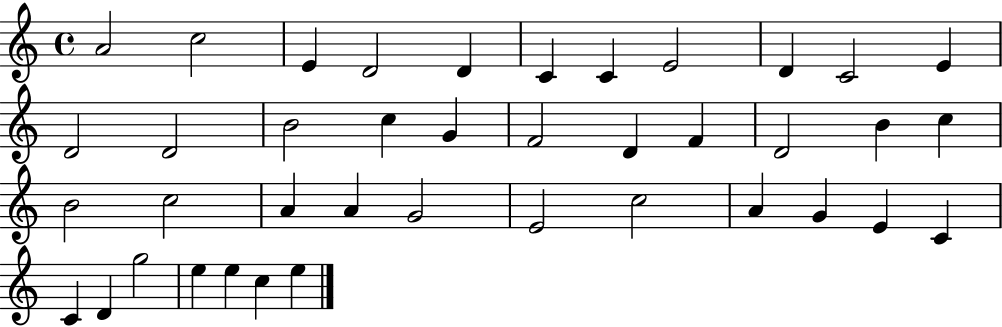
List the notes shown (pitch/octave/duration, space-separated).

A4/h C5/h E4/q D4/h D4/q C4/q C4/q E4/h D4/q C4/h E4/q D4/h D4/h B4/h C5/q G4/q F4/h D4/q F4/q D4/h B4/q C5/q B4/h C5/h A4/q A4/q G4/h E4/h C5/h A4/q G4/q E4/q C4/q C4/q D4/q G5/h E5/q E5/q C5/q E5/q